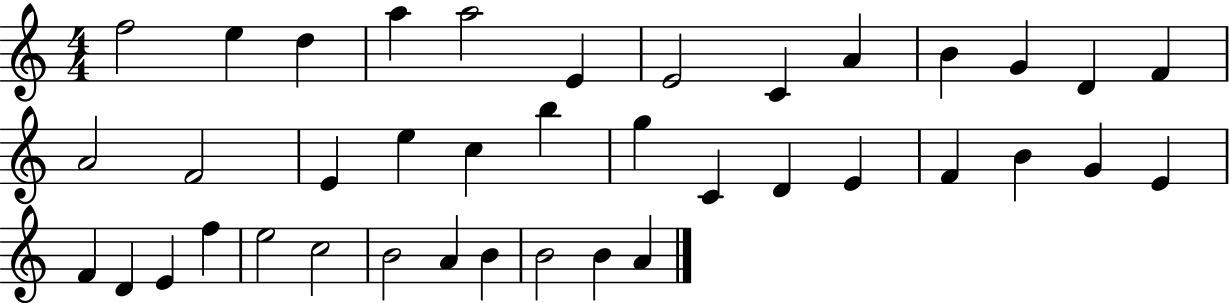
{
  \clef treble
  \numericTimeSignature
  \time 4/4
  \key c \major
  f''2 e''4 d''4 | a''4 a''2 e'4 | e'2 c'4 a'4 | b'4 g'4 d'4 f'4 | \break a'2 f'2 | e'4 e''4 c''4 b''4 | g''4 c'4 d'4 e'4 | f'4 b'4 g'4 e'4 | \break f'4 d'4 e'4 f''4 | e''2 c''2 | b'2 a'4 b'4 | b'2 b'4 a'4 | \break \bar "|."
}